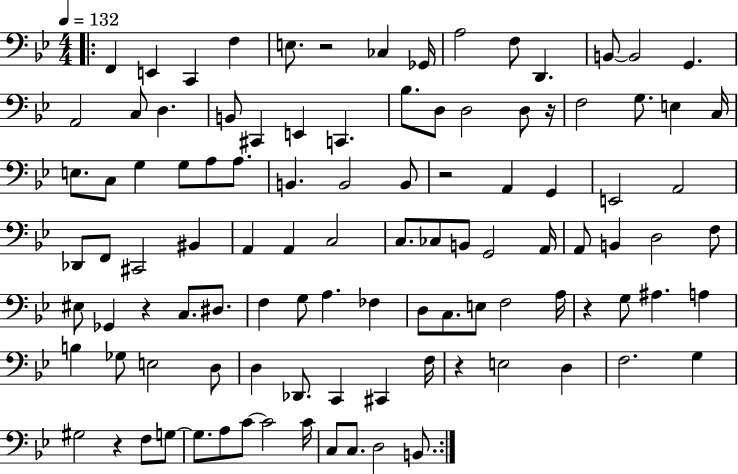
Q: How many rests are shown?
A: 7